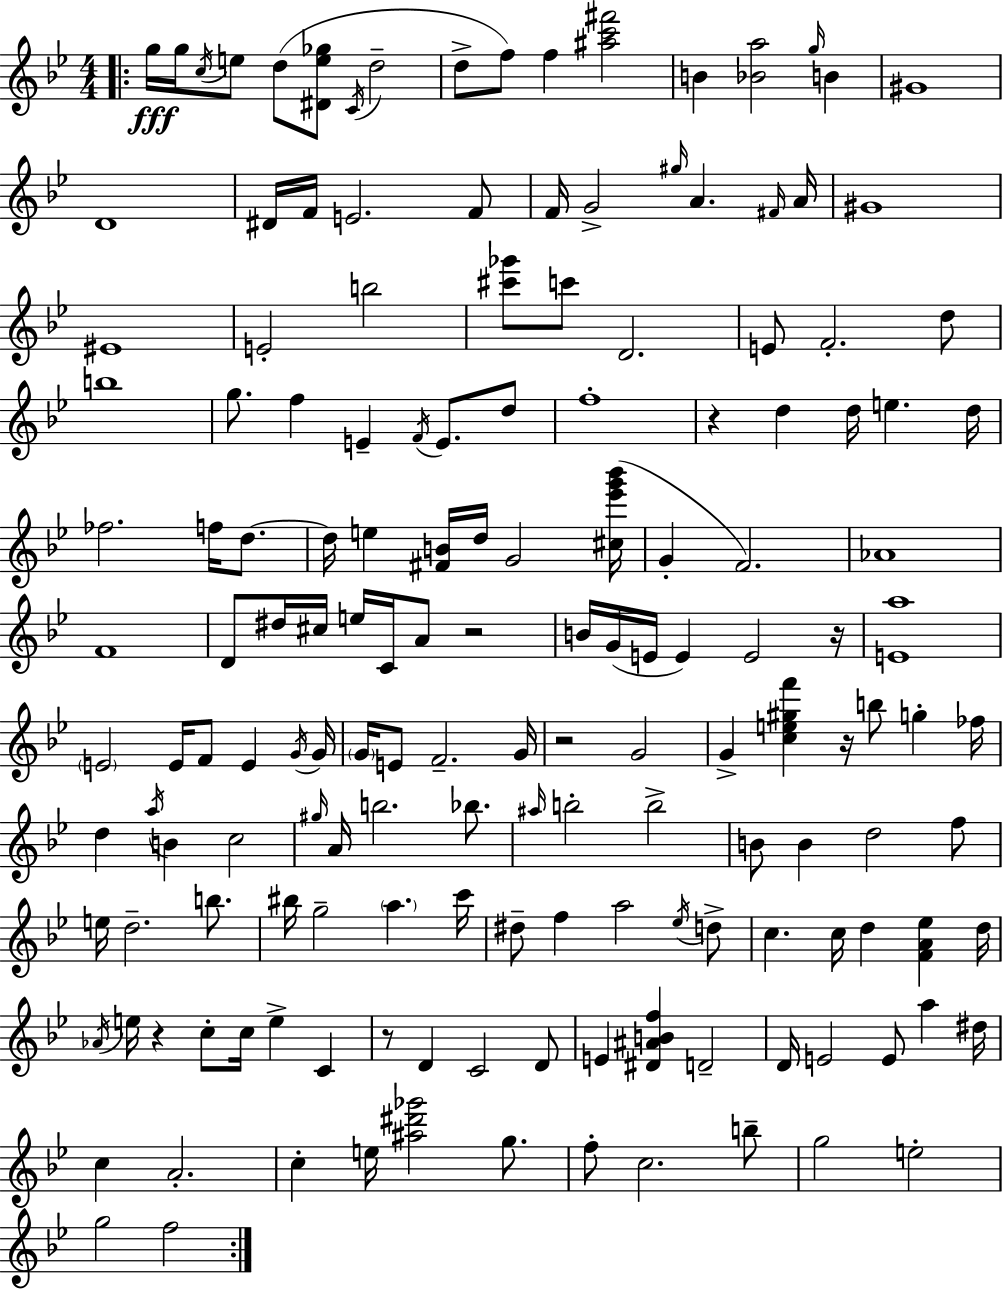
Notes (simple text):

G5/s G5/s {C5/s} E5/e D5/e [D#4,E5,Gb5]/e {C4/s} D5/h D5/e F5/e F5/q [A#5,C6,F#6]/h B4/q [Bb4,A5]/h {G5/s} B4/q G#4/w D4/w D#4/s F4/s E4/h. F4/e F4/s G4/h {G#5/s} A4/q. {F#4/s} A4/s G#4/w E#4/w E4/h B5/h [C#6,Gb6]/e C6/e D4/h. E4/e F4/h. D5/e B5/w G5/e. F5/q E4/q {F4/s} E4/e. D5/e F5/w R/q D5/q D5/s E5/q. D5/s Fb5/h. F5/s D5/e. D5/s E5/q [F#4,B4]/s D5/s G4/h [C#5,Eb6,G6,Bb6]/s G4/q F4/h. Ab4/w F4/w D4/e D#5/s C#5/s E5/s C4/s A4/e R/h B4/s G4/s E4/s E4/q E4/h R/s [E4,A5]/w E4/h E4/s F4/e E4/q {G4/s} G4/s G4/s E4/e F4/h. G4/s R/h G4/h G4/q [C5,E5,G#5,F6]/q R/s B5/e G5/q Fb5/s D5/q {A5/s} B4/q C5/h {G#5/s} A4/s B5/h. Bb5/e. {A#5/s} B5/h B5/h B4/e B4/q D5/h F5/e E5/s D5/h. B5/e. B#5/s G5/h A5/q. C6/s D#5/e F5/q A5/h {Eb5/s} D5/e C5/q. C5/s D5/q [F4,A4,Eb5]/q D5/s {Ab4/s} E5/s R/q C5/e C5/s E5/q C4/q R/e D4/q C4/h D4/e E4/q [D#4,A#4,B4,F5]/q D4/h D4/s E4/h E4/e A5/q D#5/s C5/q A4/h. C5/q E5/s [A#5,D#6,Gb6]/h G5/e. F5/e C5/h. B5/e G5/h E5/h G5/h F5/h